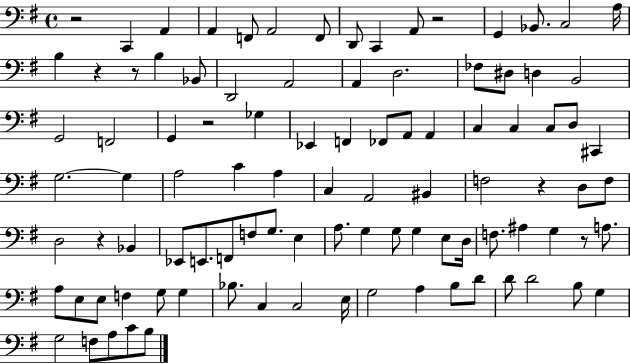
X:1
T:
M:C
L:1/8
K:G clef=bass
z4 C,,2 A,,2 | A,,2 =F,, A,,4 =F,, | D,, C,,2 A,, z4 | G,,2 _B,,3/2 C,4 A,/2 |
B,2 z2 z B,2 _B,, | D,,4 A,,4 | A,,2 D,6 | _F, ^D, =D,2 B,,4 |
G,,4 =F,,4 | G,,2 z4 _G,2 | _E,,2 =F,,2 _F,, A,, A,,2 | C,2 C,2 C, D, ^C,,2 |
G,6- G,2 | A,4 C2 A,2 | C,2 A,,4 ^B,,2 | =F,4 z2 D, =F, |
D,4 z2 _B,,2 | _E,, =E,,3/2 =F,, =F, G,3/2 =E,2 | A,3/2 G,2 G, G,2 E, D,/2 | =F,3/2 ^A,2 G,2 z =A,3/2 |
A, E, E, =F,2 G, G,2 | _B,3/2 C,2 C,4 E,/2 | G,4 A,2 B, D | D D4 B, G,2 |
G,4 =F, A, C B, |]